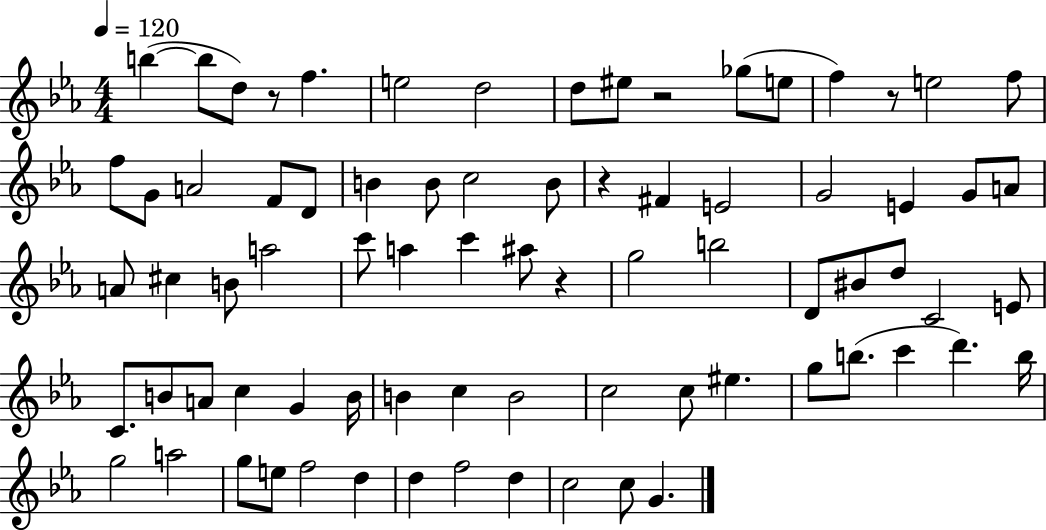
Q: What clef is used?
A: treble